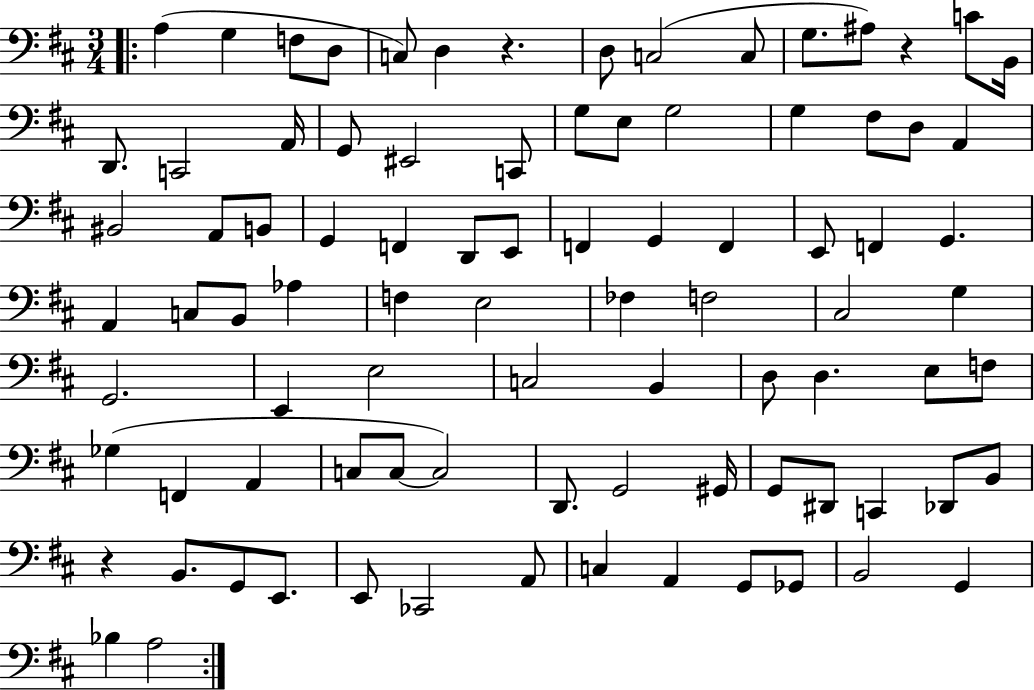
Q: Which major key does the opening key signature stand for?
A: D major